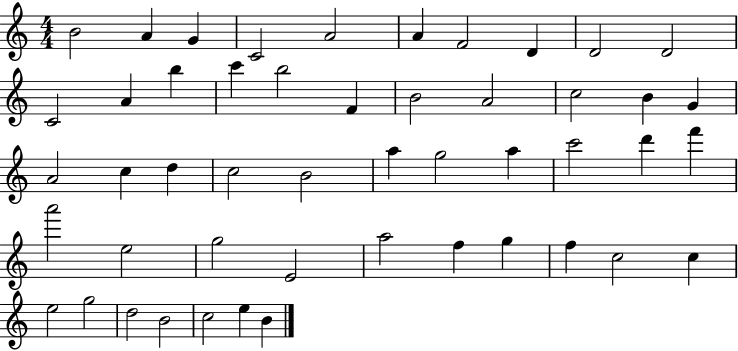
{
  \clef treble
  \numericTimeSignature
  \time 4/4
  \key c \major
  b'2 a'4 g'4 | c'2 a'2 | a'4 f'2 d'4 | d'2 d'2 | \break c'2 a'4 b''4 | c'''4 b''2 f'4 | b'2 a'2 | c''2 b'4 g'4 | \break a'2 c''4 d''4 | c''2 b'2 | a''4 g''2 a''4 | c'''2 d'''4 f'''4 | \break a'''2 e''2 | g''2 e'2 | a''2 f''4 g''4 | f''4 c''2 c''4 | \break e''2 g''2 | d''2 b'2 | c''2 e''4 b'4 | \bar "|."
}